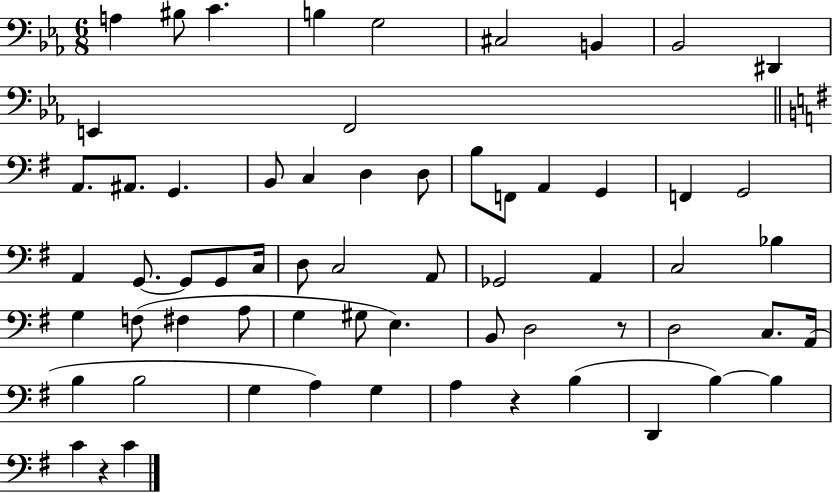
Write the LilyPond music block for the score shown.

{
  \clef bass
  \numericTimeSignature
  \time 6/8
  \key ees \major
  a4 bis8 c'4. | b4 g2 | cis2 b,4 | bes,2 dis,4 | \break e,4 f,2 | \bar "||" \break \key e \minor a,8. ais,8. g,4. | b,8 c4 d4 d8 | b8 f,8 a,4 g,4 | f,4 g,2 | \break a,4 g,8.~ g,8 g,8 c16 | d8 c2 a,8 | ges,2 a,4 | c2 bes4 | \break g4 f8( fis4 a8 | g4 gis8 e4.) | b,8 d2 r8 | d2 c8. a,16( | \break b4 b2 | g4 a4) g4 | a4 r4 b4( | d,4 b4~) b4 | \break c'4 r4 c'4 | \bar "|."
}